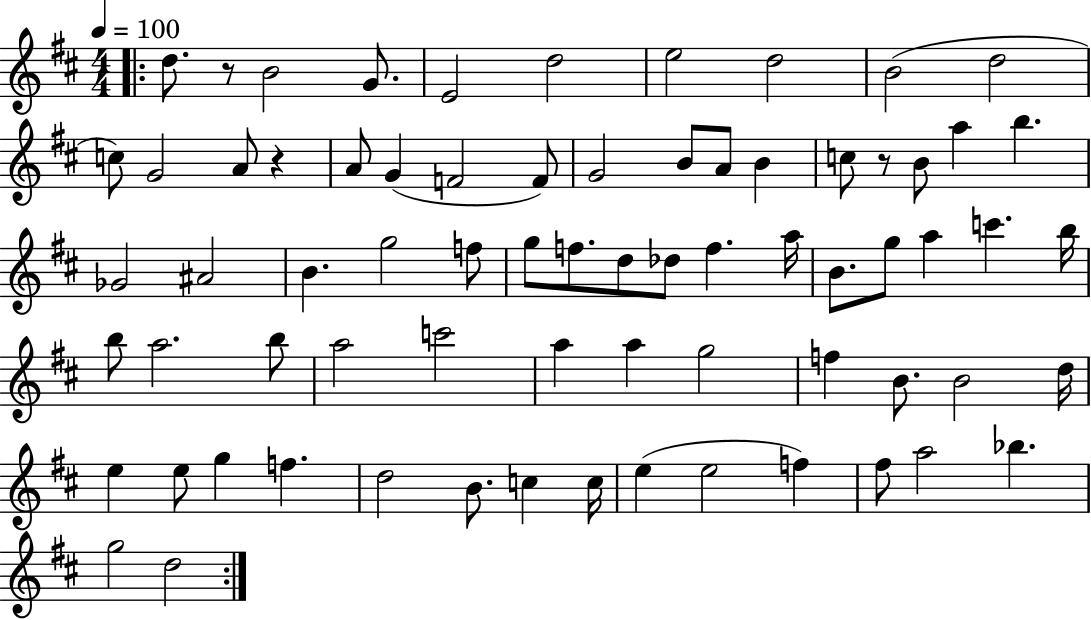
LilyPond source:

{
  \clef treble
  \numericTimeSignature
  \time 4/4
  \key d \major
  \tempo 4 = 100
  \repeat volta 2 { \bar ".|:" d''8. r8 b'2 g'8. | e'2 d''2 | e''2 d''2 | b'2( d''2 | \break c''8) g'2 a'8 r4 | a'8 g'4( f'2 f'8) | g'2 b'8 a'8 b'4 | c''8 r8 b'8 a''4 b''4. | \break ges'2 ais'2 | b'4. g''2 f''8 | g''8 f''8. d''8 des''8 f''4. a''16 | b'8. g''8 a''4 c'''4. b''16 | \break b''8 a''2. b''8 | a''2 c'''2 | a''4 a''4 g''2 | f''4 b'8. b'2 d''16 | \break e''4 e''8 g''4 f''4. | d''2 b'8. c''4 c''16 | e''4( e''2 f''4) | fis''8 a''2 bes''4. | \break g''2 d''2 | }
}